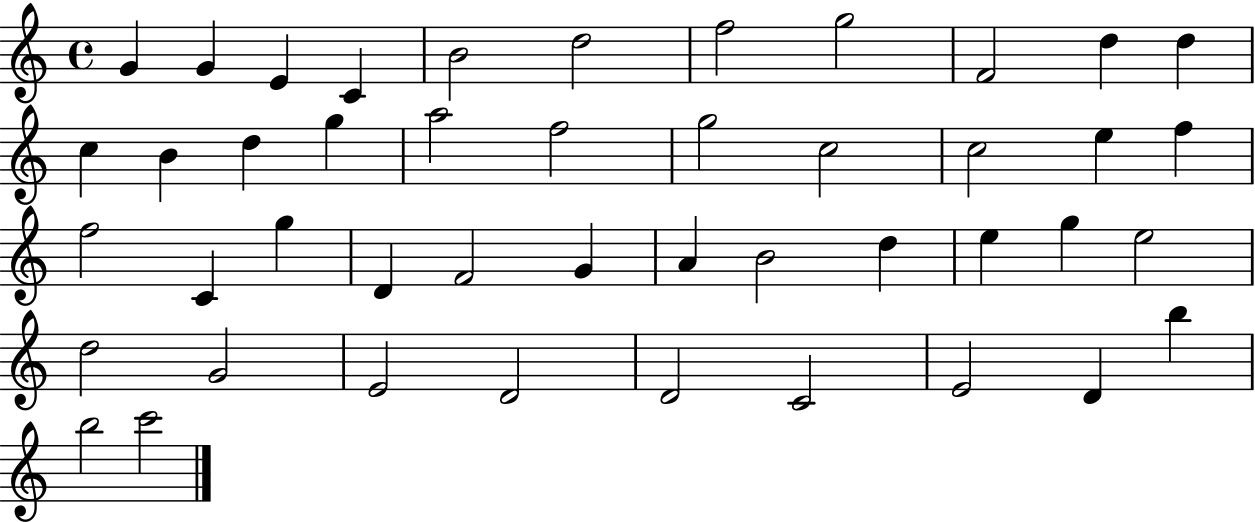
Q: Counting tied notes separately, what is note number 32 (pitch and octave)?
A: E5